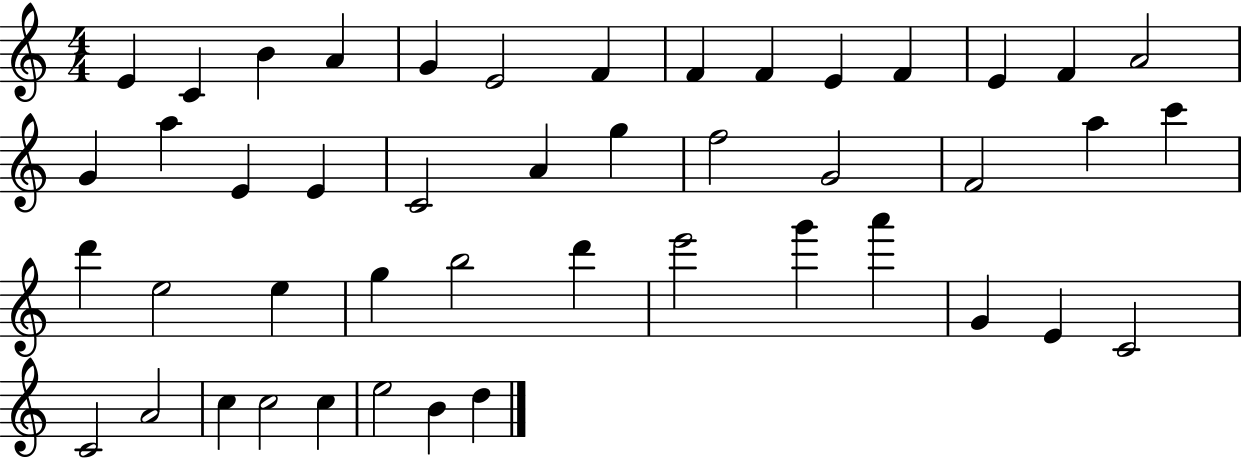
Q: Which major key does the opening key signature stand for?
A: C major